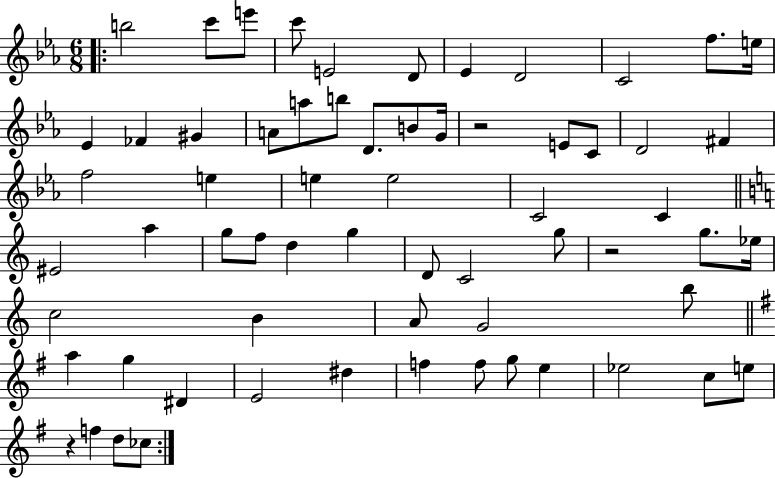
X:1
T:
M:6/8
L:1/8
K:Eb
|: =b4 c' =e' | c' =E4 D | E2 D4 | C4 f3/2 =e/2 |
E2 _F2 ^G2 | =A =a =b D3/2 =B G/2 | z4 =E C | D4 ^F2 |
f4 =e2 | =e2 =e4 | C4 C2 ||
K:C
^E4 a2 | g f d2 g2 | D C4 g | z4 g3/2 _e/2 |
c4 B2 | A G4 b ||
K:Em
a2 g2 ^D2 | E4 ^d2 | =f2 =f g e2 | _e4 c =e |
z2 =f2 d _c :|